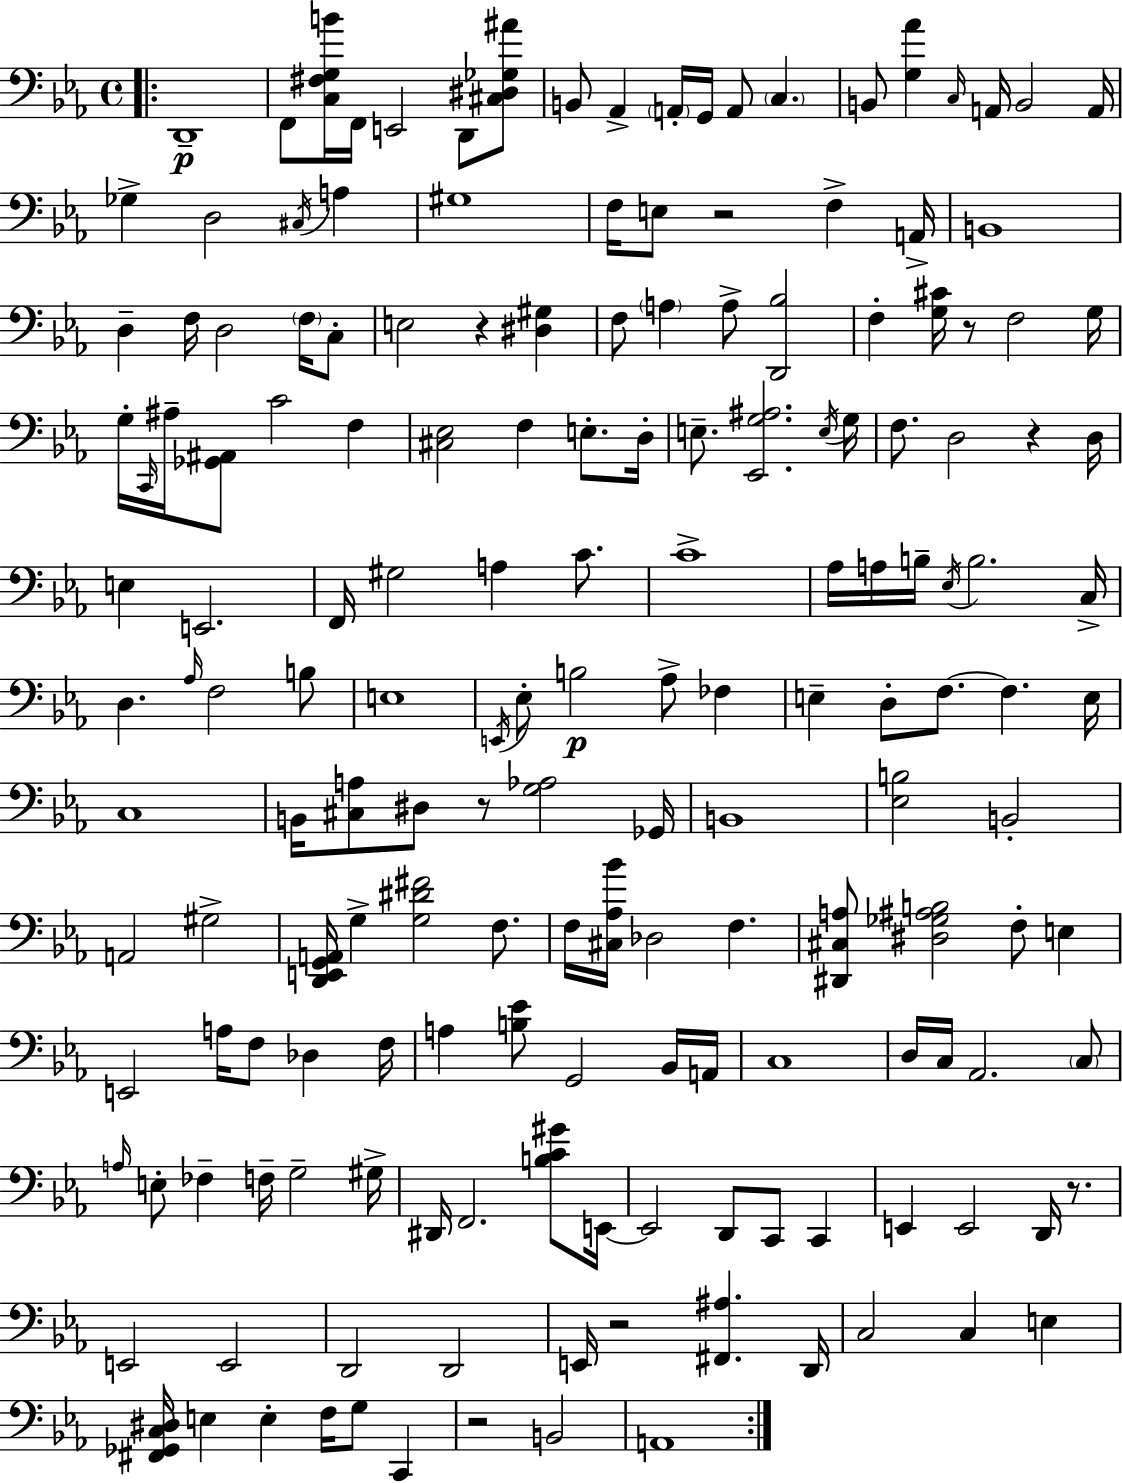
{
  \clef bass
  \time 4/4
  \defaultTimeSignature
  \key ees \major
  \repeat volta 2 { \bar ".|:" d,1--\p | f,8 <c fis g b'>16 f,16 e,2 d,8 <cis dis ges ais'>8 | b,8 aes,4-> \parenthesize a,16-. g,16 a,8 \parenthesize c4. | b,8 <g aes'>4 \grace { c16 } a,16 b,2 a,16 | \break ges4-> d2 \acciaccatura { cis16 } a4 | gis1 | f16 e8 r2 f4-> a,16-> | b,1 | \break d4-- f16 d2 \parenthesize f16 c8-. | e2 r4 <dis gis>4 | f8 \parenthesize a4 a8-> <d, bes>2 | f4-. <g cis'>16 r8 f2 g16 | \break g16-. \grace { c,16 } ais16-- <ges, ais,>8 c'2 f4 | <cis ees>2 f4 e8.-. d16-. | e8.-- <ees, g ais>2. \acciaccatura { e16 } g16 | f8. d2 r4 d16 | \break e4 e,2. | f,16 gis2 a4 c'8. | c'1-> | aes16 a16 b16-- \acciaccatura { ees16 } b2. c16-> | \break d4. \grace { aes16 } f2 b8 | e1 | \acciaccatura { e,16 } ees8-. b2\p aes8-> fes4 | e4-- d8-. f8.~ f4. e16 | \break c1 | b,16 <cis a>8 dis8 r8 <g aes>2 ges,16 | b,1 | <ees b>2 b,2-. | \break a,2 gis2-> | <d, e, g, a,>16 g4-> <g dis' fis'>2 f8. | f16 <cis aes bes'>16 des2 f4. | <dis, cis a>8 <dis ges ais b>2 f8-. e4 | \break e,2 a16 f8 des4 f16 | a4 <b ees'>8 g,2 bes,16 a,16 | c1 | d16 c16 aes,2. \parenthesize c8 | \break \grace { a16 } e8-. fes4-- f16-- g2-- gis16-> | dis,16 f,2. <b c' gis'>8 e,16~ | e,2 d,8 c,8 c,4 | e,4 e,2 d,16 r8. | \break e,2 e,2 | d,2 d,2 | e,16 r2 <fis, ais>4. d,16 | c2 c4 e4 | \break <fis, ges, c dis>16 e4 e4-. f16 g8 c,4 | r2 b,2 | a,1 | }
}